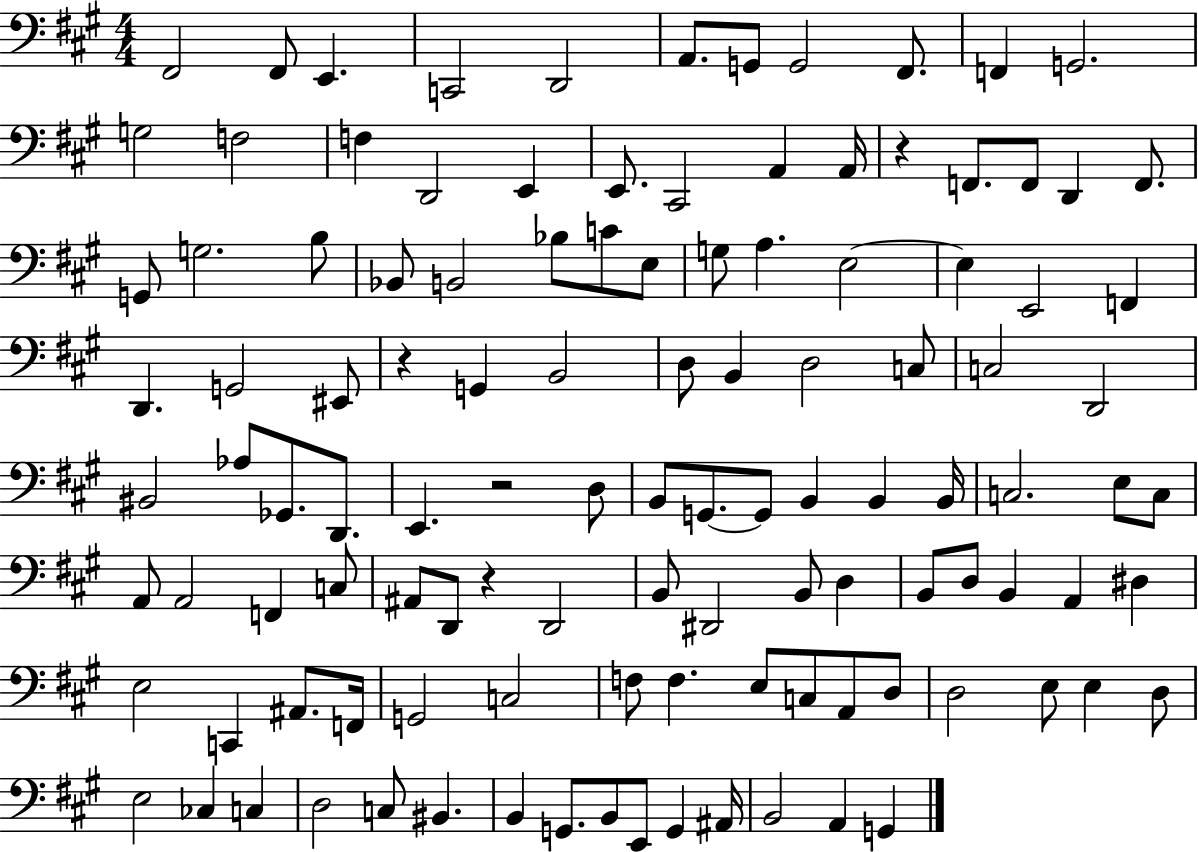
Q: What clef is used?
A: bass